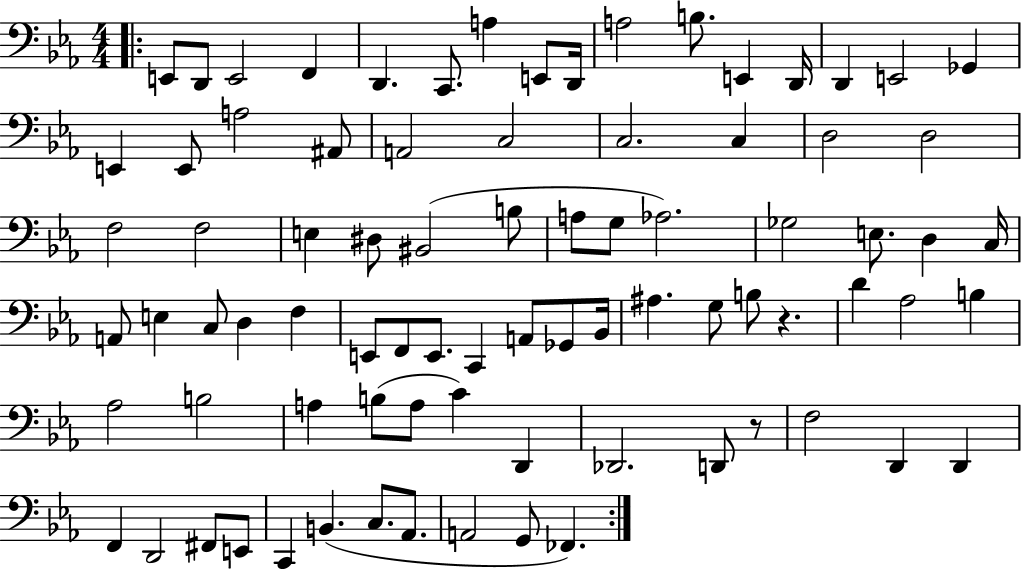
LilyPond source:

{
  \clef bass
  \numericTimeSignature
  \time 4/4
  \key ees \major
  \repeat volta 2 { \bar ".|:" e,8 d,8 e,2 f,4 | d,4. c,8. a4 e,8 d,16 | a2 b8. e,4 d,16 | d,4 e,2 ges,4 | \break e,4 e,8 a2 ais,8 | a,2 c2 | c2. c4 | d2 d2 | \break f2 f2 | e4 dis8 bis,2( b8 | a8 g8 aes2.) | ges2 e8. d4 c16 | \break a,8 e4 c8 d4 f4 | e,8 f,8 e,8. c,4 a,8 ges,8 bes,16 | ais4. g8 b8 r4. | d'4 aes2 b4 | \break aes2 b2 | a4 b8( a8 c'4) d,4 | des,2. d,8 r8 | f2 d,4 d,4 | \break f,4 d,2 fis,8 e,8 | c,4 b,4.( c8. aes,8. | a,2 g,8 fes,4.) | }
}